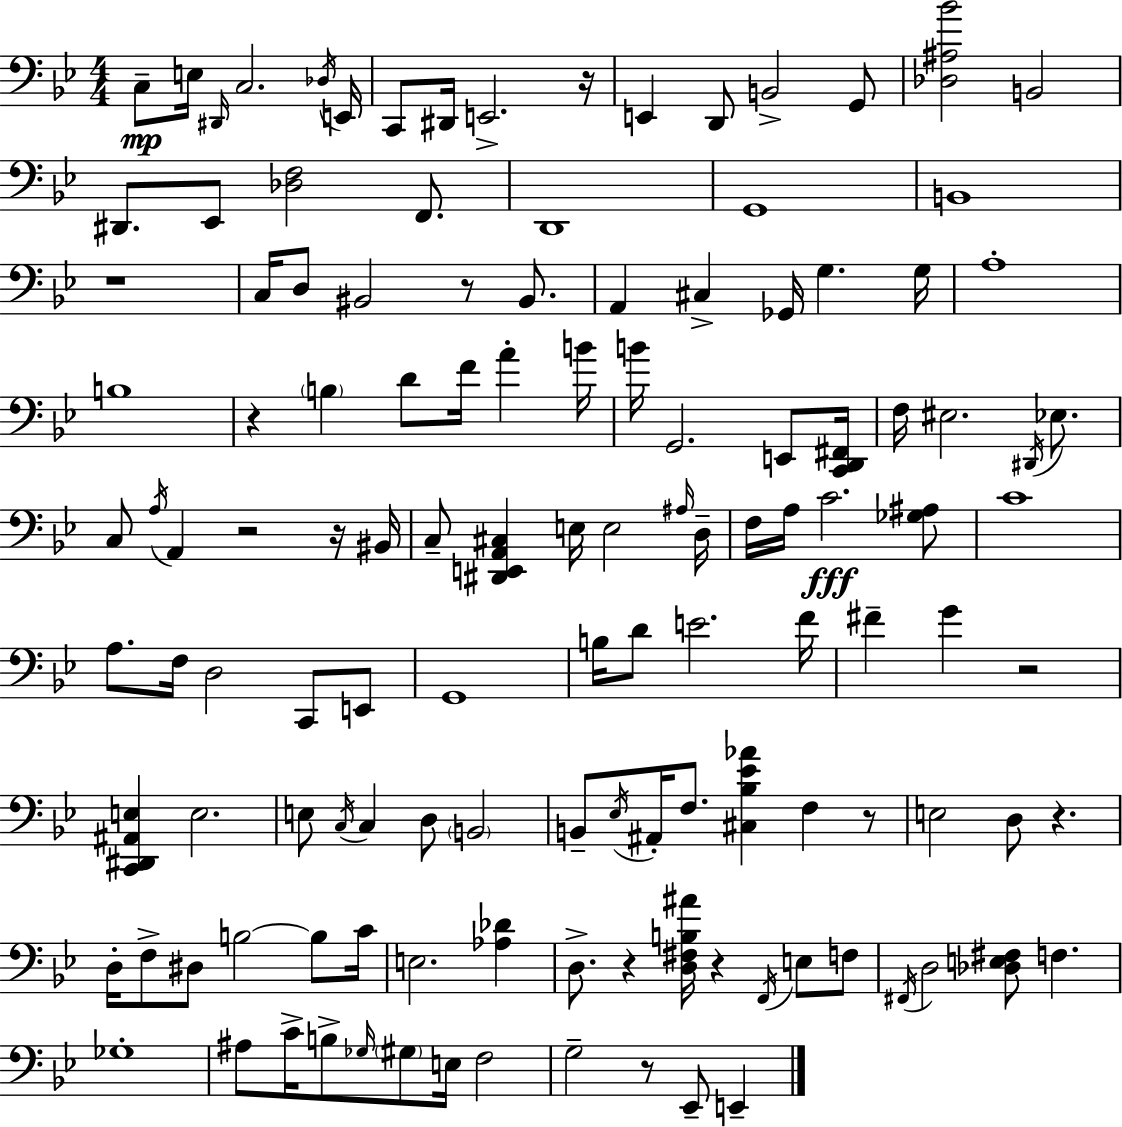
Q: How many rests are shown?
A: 12